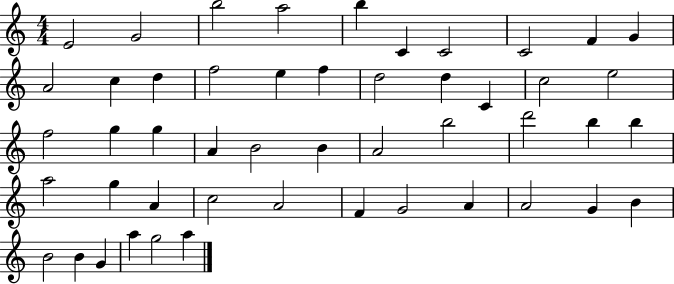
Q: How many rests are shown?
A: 0